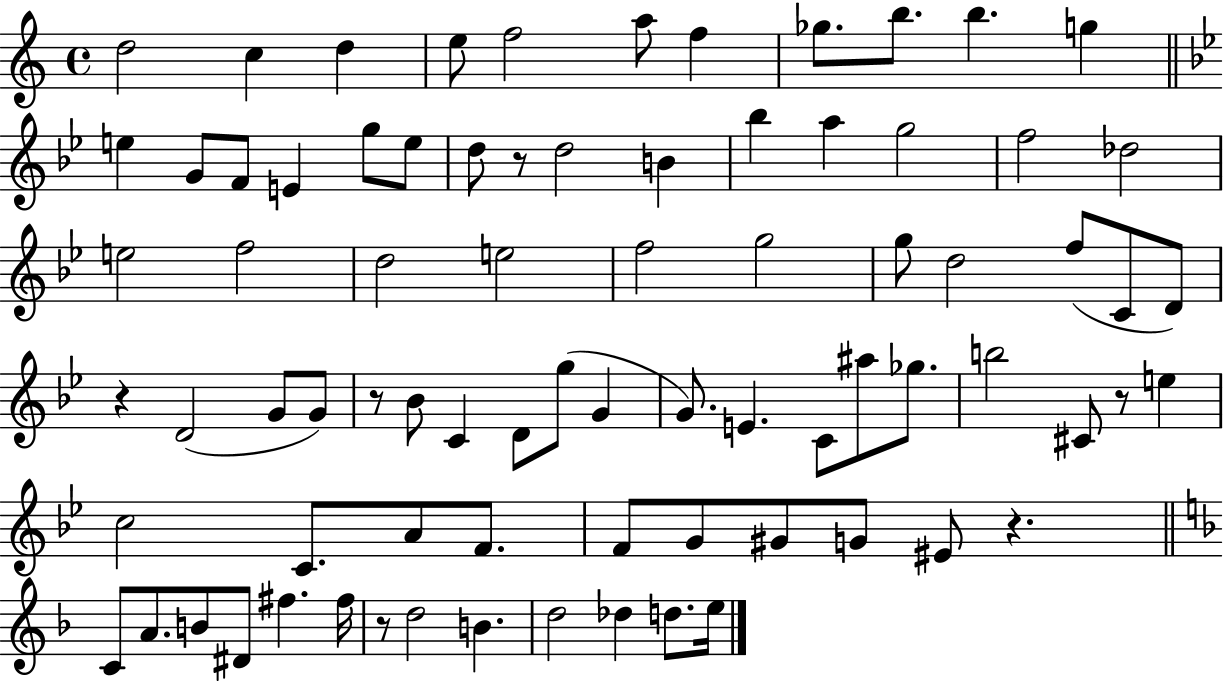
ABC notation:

X:1
T:
M:C
L:1/8
K:C
d4 c2 d2 | e f4 a f2 | _g3/2 b3/2 b3 =g2 ||
K:Bb
=e2 G F =E2 g =e | d z d4 =B2 | b2 a2 g4 | f4 _d4 |
=e4 f4 | d4 =e4 | f4 g4 | g d4 (f C D) |
z2 (D4 G G) | z B C2 D (g G2 | G3/2) =E3 C ^a _g3/2 | =b4 ^C z =e2 |
c4 C3/2 A F3/2 | F G ^G =G ^E z3 ||
K:Dm
C A3/2 =B ^D ^f3 ^f/2 | z d4 =B3 | d4 _d2 =d3/2 e/2 |]